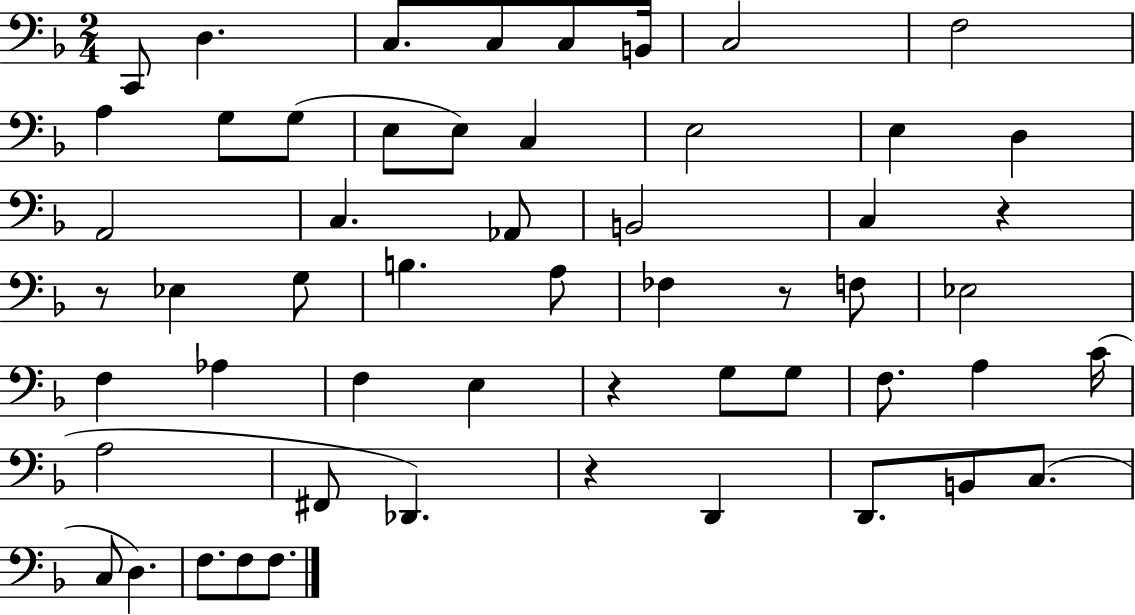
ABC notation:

X:1
T:
M:2/4
L:1/8
K:F clef=bass
C,, D,3 | C,3/2 C, C, =B,,/2 | C,4 | F,4 |
A,2 G, (G, | E, E,) C,2 | E,4 | E,2 D,2 |
A,,4 | C,3 _A,, | =B,,4 | C,2 z2 |
z _E,2 G, | =B,3 A, | _F,2 z =F, | _E,4 |
F,2 _A,2 | F,2 E,2 | z2 G, G, | F,3/2 A,2 (C/2 |
A,4 | ^F,, _D,,3) | z2 D,,2 | D,,3/2 =B,, (C,3/2 |
C, D,3) | F,3/2 F, F,3/2 |]